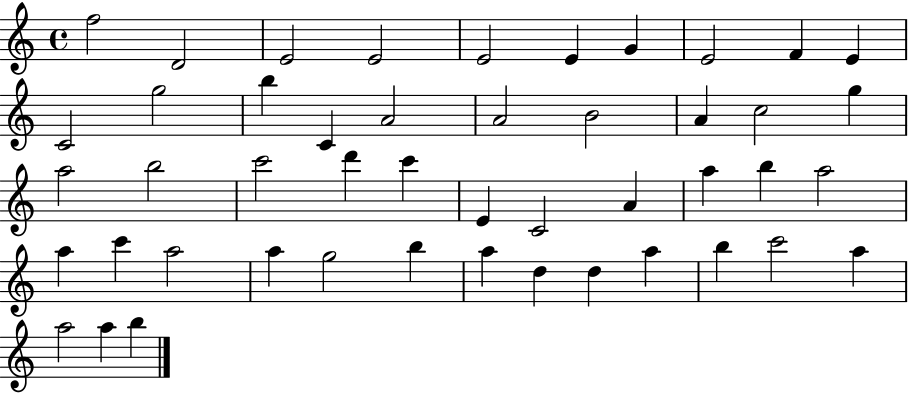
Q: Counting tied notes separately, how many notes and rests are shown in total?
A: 47